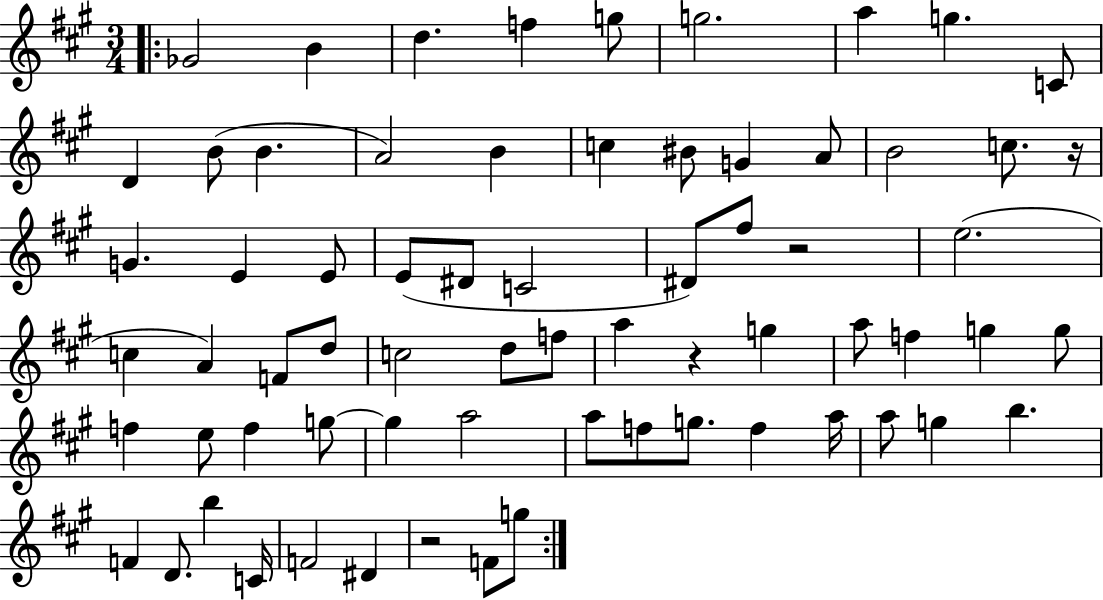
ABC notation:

X:1
T:
M:3/4
L:1/8
K:A
|: _G4 B2 | d3 =f2 =g | =g6 | a2 =g3 =C |
D2 (B B3 | A4) B2 | =c2 ^B =G2 A | B4 =c3/2 z/2 |
=G3 E2 E | (E ^D =C4 | ^D) f z4 | (e6 |
=c2 A2) =F d | =c4 d =f | a2 z2 =g2 | a =f2 =g2 =g |
=f2 e =f2 =g- | =g2 a4 | a =f =g3/2 =f2 a/2 | a =g2 b3 |
=F2 D3/2 b2 =C/2 | =F4 ^D2 | z4 =F =g :|